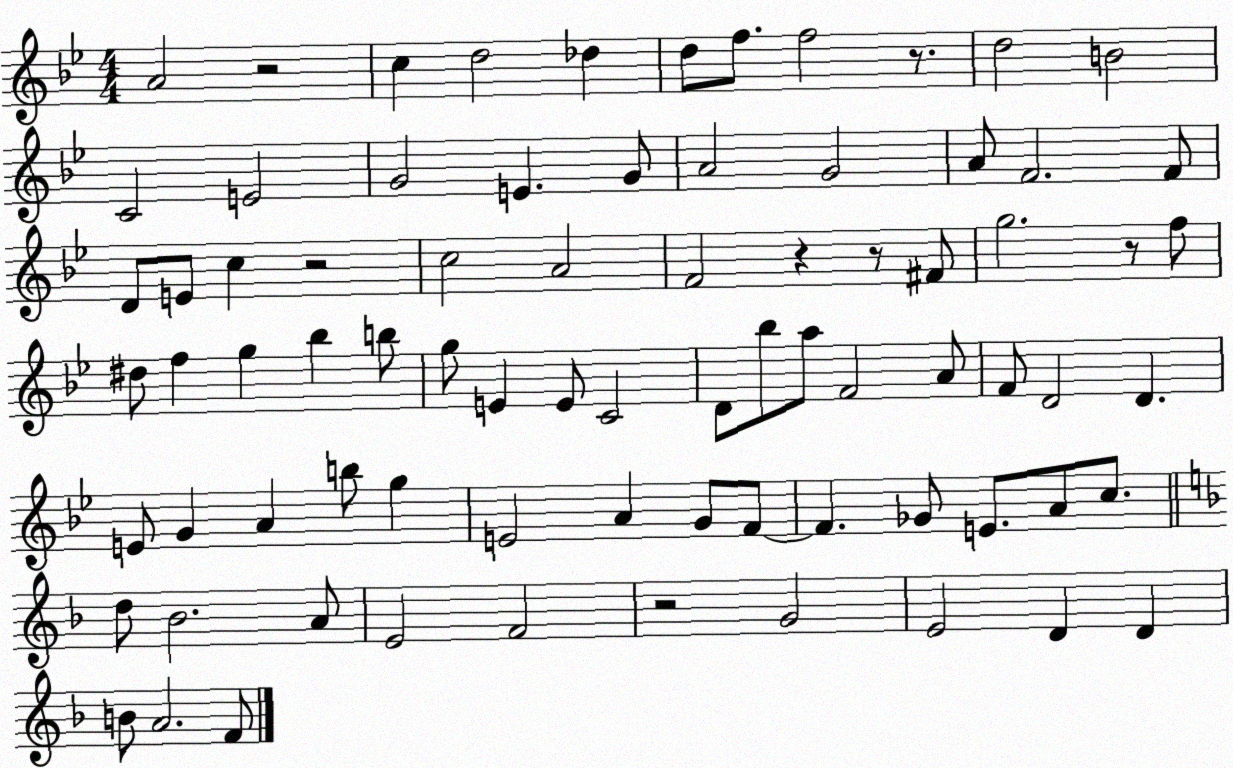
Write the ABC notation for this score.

X:1
T:
M:4/4
L:1/8
K:Bb
A4 z4 | c2 d4 _d2 | d f3/2 f4 z3/2 | d4 =B4 |
C4 =E4 | G4 =E3 G | A4 G4 | A F6 F |
D =E c2 z4 | c4 A4 | F4 z2 z ^F | g6 z f |
^d f2 g2 b2 =b | g =E2 =E C4 | D b a F4 A | F D4 D3 |
=E G2 A2 =b g2 | =E4 A2 G F- | F3 _G =E3/2 A c3/2 ||
K:F
d B6 A | E4 F4 | z4 G4 | E4 D2 D2 |
=B A6 F |]